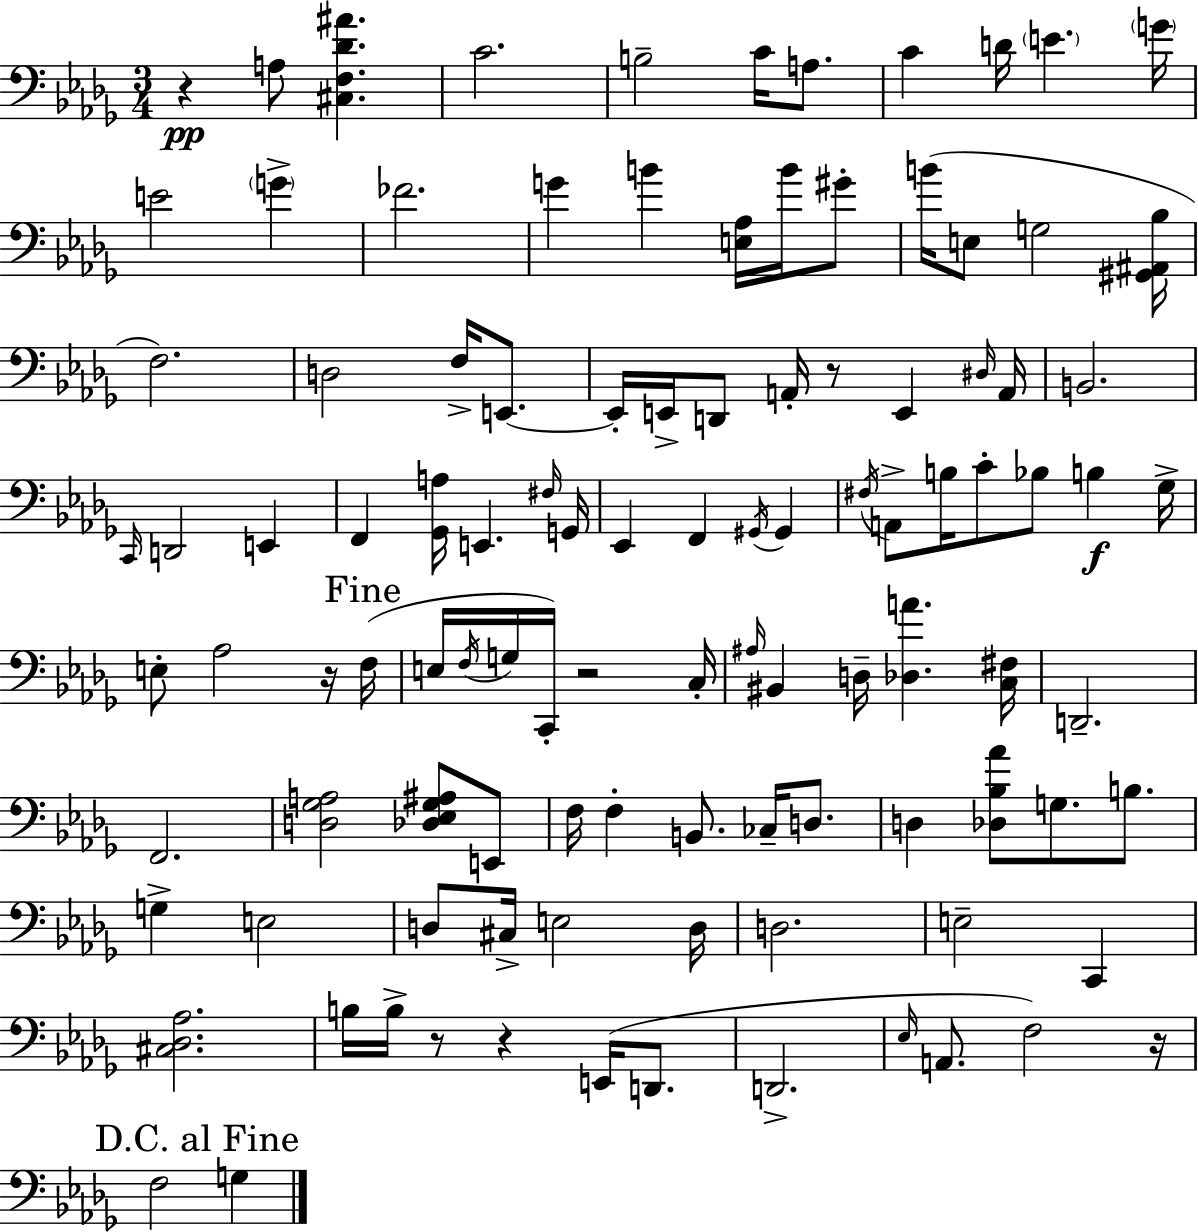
{
  \clef bass
  \numericTimeSignature
  \time 3/4
  \key bes \minor
  r4\pp a8 <cis f des' ais'>4. | c'2. | b2-- c'16 a8. | c'4 d'16 \parenthesize e'4. \parenthesize g'16 | \break e'2 \parenthesize g'4-> | fes'2. | g'4 b'4 <e aes>16 b'16 gis'8-. | b'16( e8 g2 <gis, ais, bes>16 | \break f2.) | d2 f16-> e,8.~ | e,16-. e,16-> d,8 a,16-. r8 e,4 \grace { dis16 } a,16 | b,2. | \break \grace { c,16 } d,2 e,4 | f,4 <ges, a>16 e,4. \grace { fis16 } g,16 | ees,4 f,4 \acciaccatura { gis,16 } gis,4 | \acciaccatura { fis16 } a,8-> b16 c'8-. bes8 b4\f ges16-> | \break e8-. aes2 r16 f16( | \once \override Score.RehearsalMark.break-visibility = #begin-of-line-invisible \once \override Score.RehearsalMark.self-alignment-X = #RIGHT \mark "Fine" e16 \acciaccatura { f16 } g16 c,16-.) r2 c16-. | \grace { ais16 } bis,4 d16-- <des a'>4. <c fis>16 | d,2.-- | \break f,2. | <d ges a>2 <des ees ges ais>8 e,8 | f16 f4-. b,8. ces16-- d8. | d4 <des bes aes'>8 g8. b8. | \break g4-> e2 | d8 cis16-> e2 d16 | d2. | e2-- c,4 | \break <cis des aes>2. | b16 b16-> r8 r4 e,16( d,8. | d,2.-> | \grace { ees16 } a,8. f2) r16 | \break f2 g4 | \once \override Score.RehearsalMark.break-visibility = #begin-of-line-invisible \once \override Score.RehearsalMark.self-alignment-X = #RIGHT \mark "D.C. al Fine" \bar "|."
}